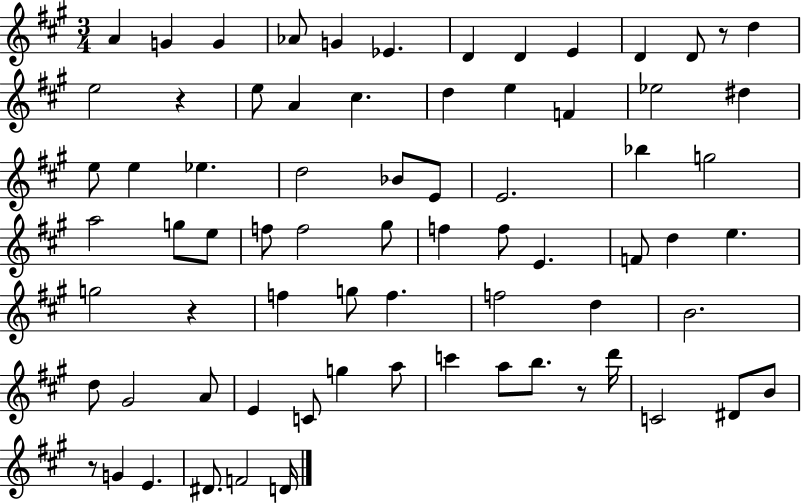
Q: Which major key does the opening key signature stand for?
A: A major